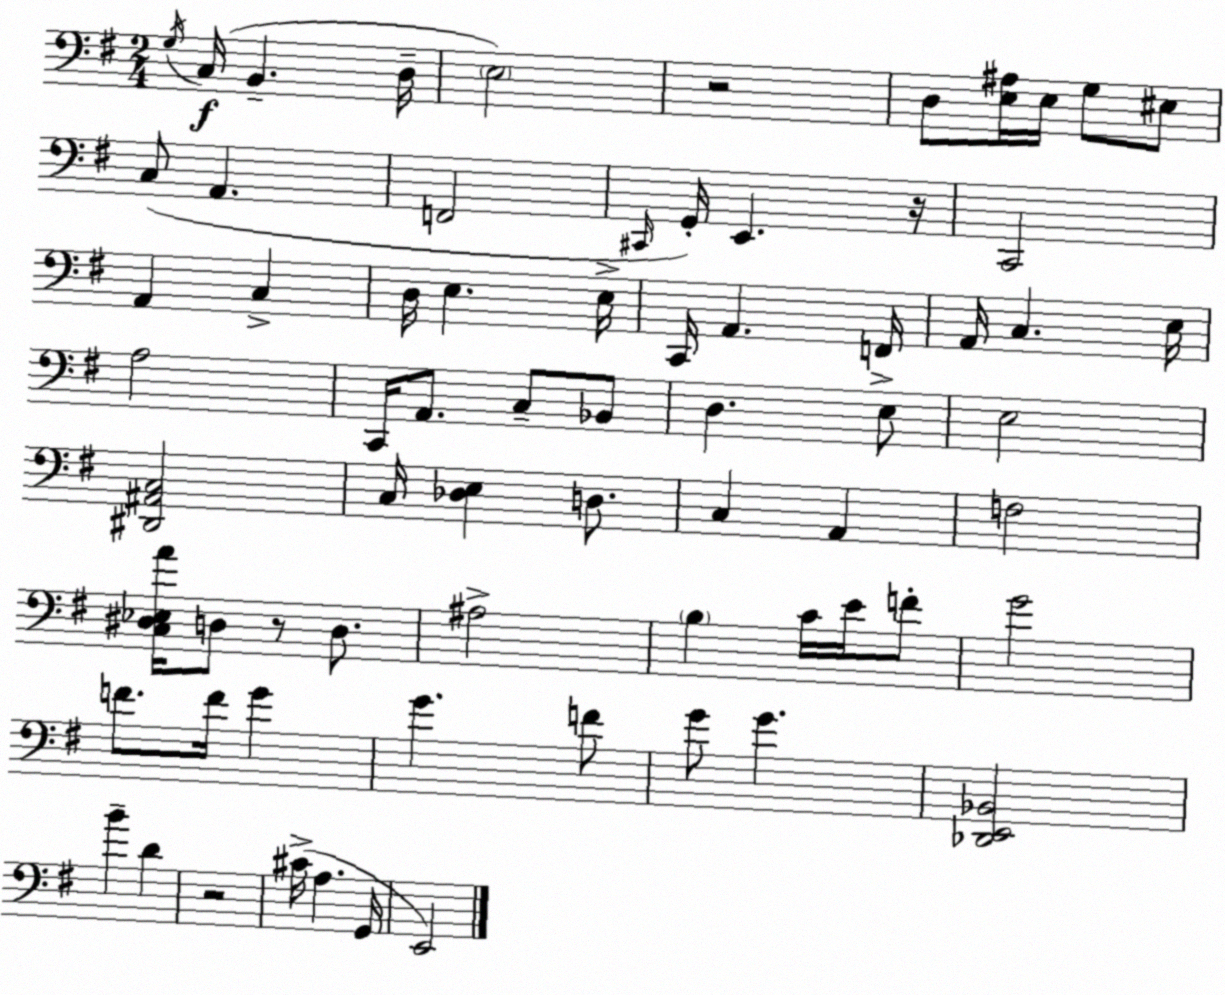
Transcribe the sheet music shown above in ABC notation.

X:1
T:
M:2/4
L:1/8
K:G clef=bass
{/G,/2} (!f!C,/2 !tenuto!B,,3 !tenuto!D,/2 | E,4) | z4 | D, [E,^A,]/2 E,/2 G, ^E, |
(C, A,,3 | =F,,4 | {^C,,/2} .G,,/2) E,,3 z/2 | C,,4 |
A,,2 !accent!C,2 | D,/2 E,3 !accent!E,/2 | C,,/2 A,,3 !accent!=F,,/2 | A,,/2 C,3 E,/2 |
A,4 | C,,/2 A,,3/2 !tenuto!C, _B,, | D,3 E, | E,4 |
[^D,,^A,,C,]4 | C,/2 [_D,E,]2 =D,3/2 | C,2 A,,2 | =F,4 |
[C,^D,_E,A]/2 =D, z =D,3/2 | !accent!^A,4 | B,2 C/2 E/2 .=F | G4 |
=F3/2 =F/2 G2 | G3 =F | G G3 | [_D,,E,,_B,,]4 |
!tenuto!B2 D2 | z4 | (!accent!^C/2 A,3 G,,/2 | E,,4) |]